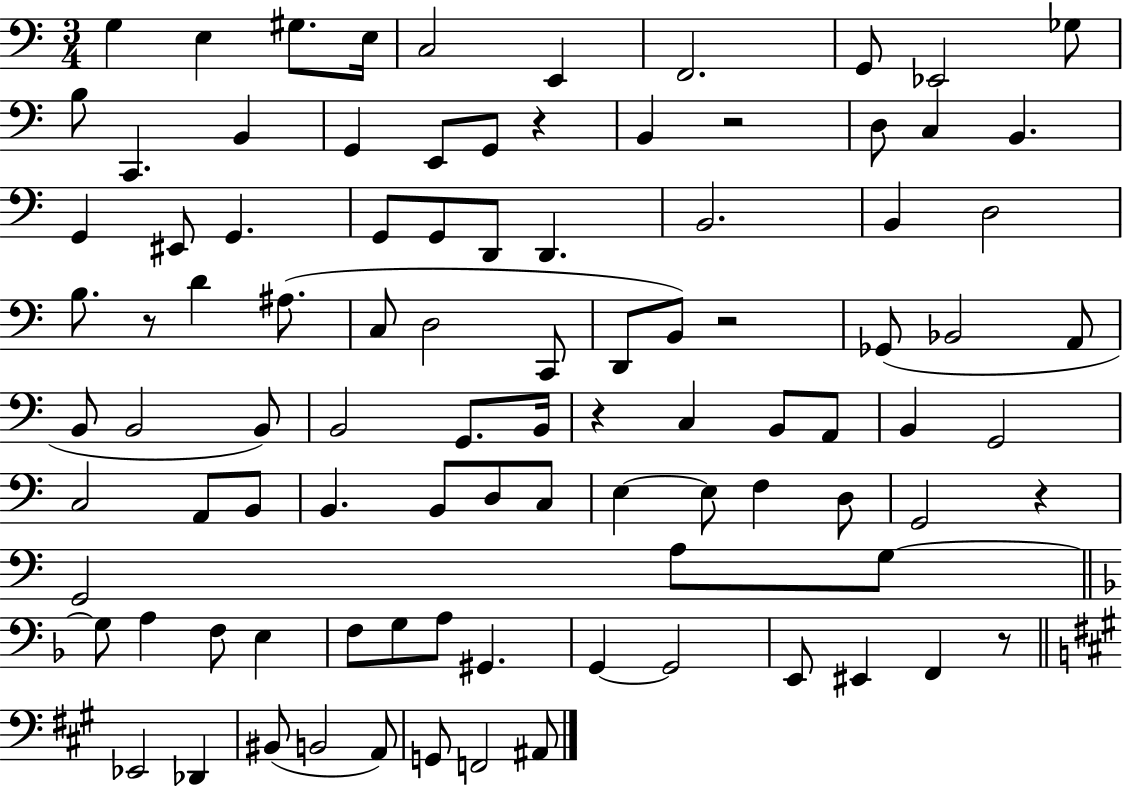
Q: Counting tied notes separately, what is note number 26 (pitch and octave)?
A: D2